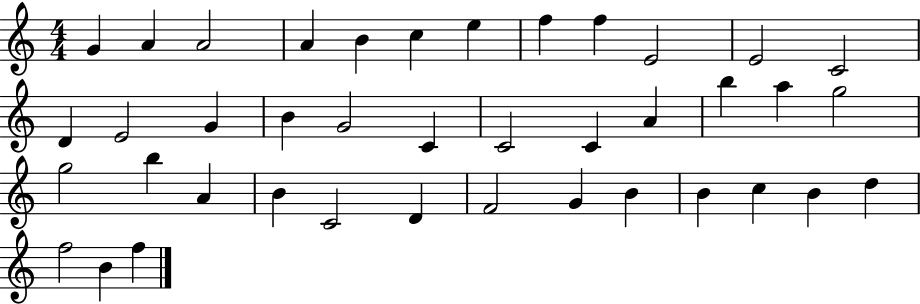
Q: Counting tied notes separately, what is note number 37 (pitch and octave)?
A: D5